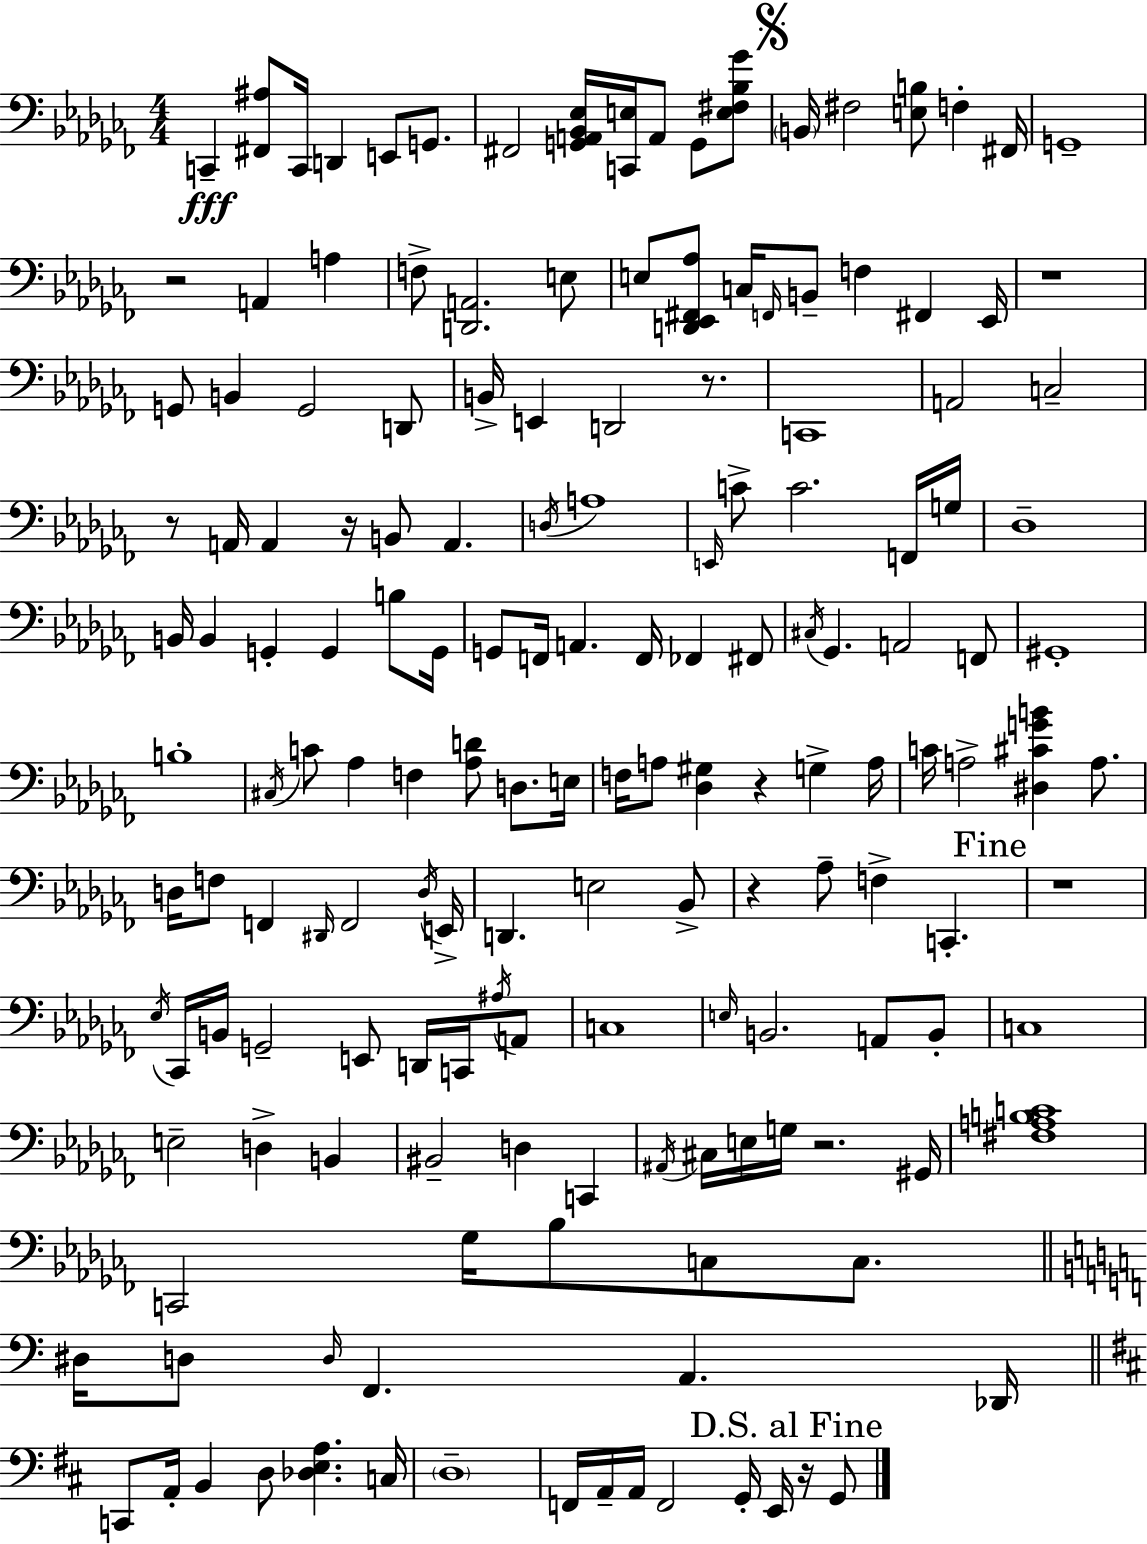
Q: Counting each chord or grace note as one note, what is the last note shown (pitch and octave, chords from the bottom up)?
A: G2